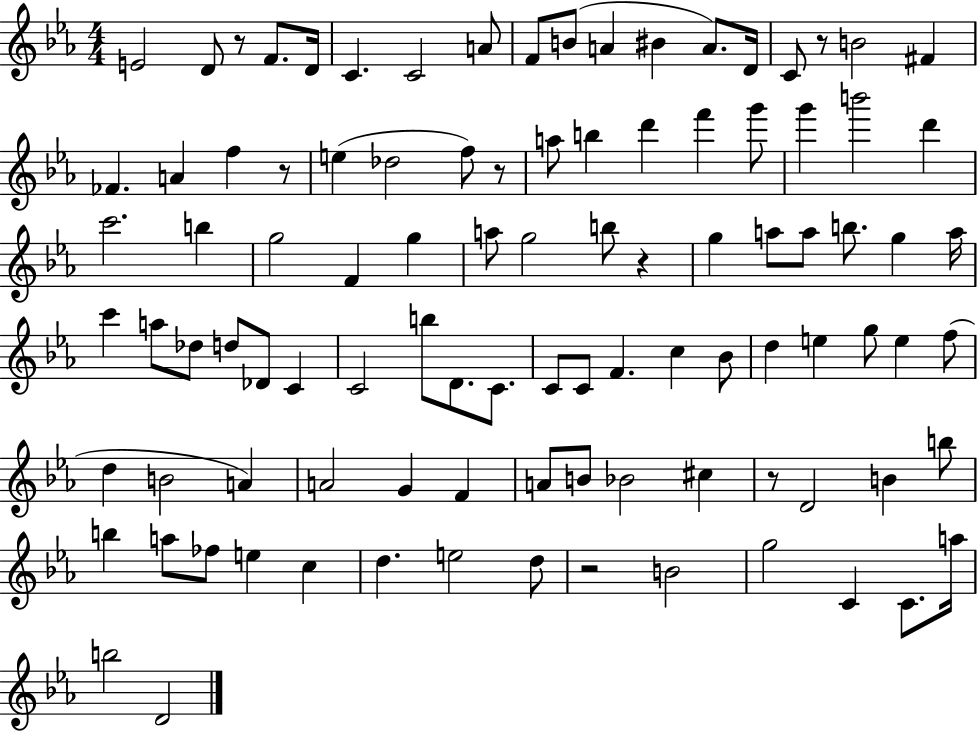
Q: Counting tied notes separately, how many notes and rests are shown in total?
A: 99